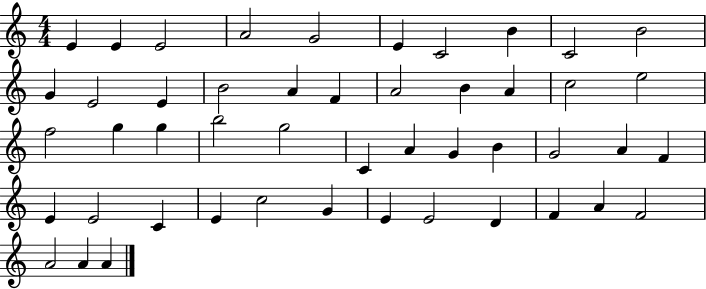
{
  \clef treble
  \numericTimeSignature
  \time 4/4
  \key c \major
  e'4 e'4 e'2 | a'2 g'2 | e'4 c'2 b'4 | c'2 b'2 | \break g'4 e'2 e'4 | b'2 a'4 f'4 | a'2 b'4 a'4 | c''2 e''2 | \break f''2 g''4 g''4 | b''2 g''2 | c'4 a'4 g'4 b'4 | g'2 a'4 f'4 | \break e'4 e'2 c'4 | e'4 c''2 g'4 | e'4 e'2 d'4 | f'4 a'4 f'2 | \break a'2 a'4 a'4 | \bar "|."
}